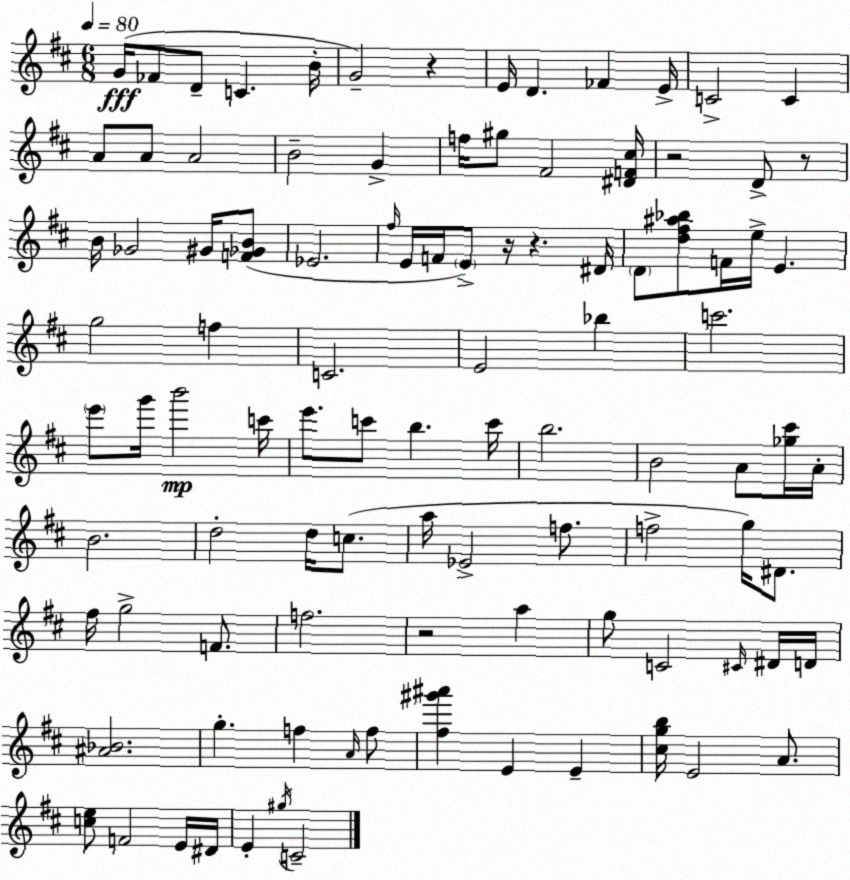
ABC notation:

X:1
T:
M:6/8
L:1/8
Q:1/4=80
K:D
(!fff!G/2 _F !tenuto!D =C3 .B/2 | !tenuto!G4) z2 | E/2 D3 _F2 !accent!E/2 | !accent!=C4 =C2 |
A A A4 | !tenuto!B4 !accent!G2 | =f/2 ^g ^F4 [^D=Fc]/2 | z4 !accent!D z |
B/2 _G4 ^G/2 ([=F_GB] | _E6 | {f/2} E/2 =F/2 !accent!E) z/2 z3 ^D/2 | D [df^a_b] =F/2 !accent!e/2 E3 |
g4 =f2 | =C6 | E4 _b2 | =c'6 |
e' g'/2 !mp!b'4 =c'/2 | e'3/2 =c' b3 =c'/2 | b6 | B4 A [_gc']/2 .A/2 |
B6 | .d4 d/2 (=c3/2 | a/2 !accent!_E4 =f3/2 | !accent!=f4 g/2) ^D3/2 |
f/2 !accent!g4 =F3/2 | =f6 | z4 a2 | g =C4 {^C/2} ^D/2 =D/2 |
[^A_B]6 | .g3 =f2 {A/2} =f | [f^g'^a']2 E2 !tenuto!E2 | [cgb]/2 E4 A3/2 |
[=ce] =F4 E/2 ^D/2 | .E2 {/^g/2} !tenuto!=C4 |]